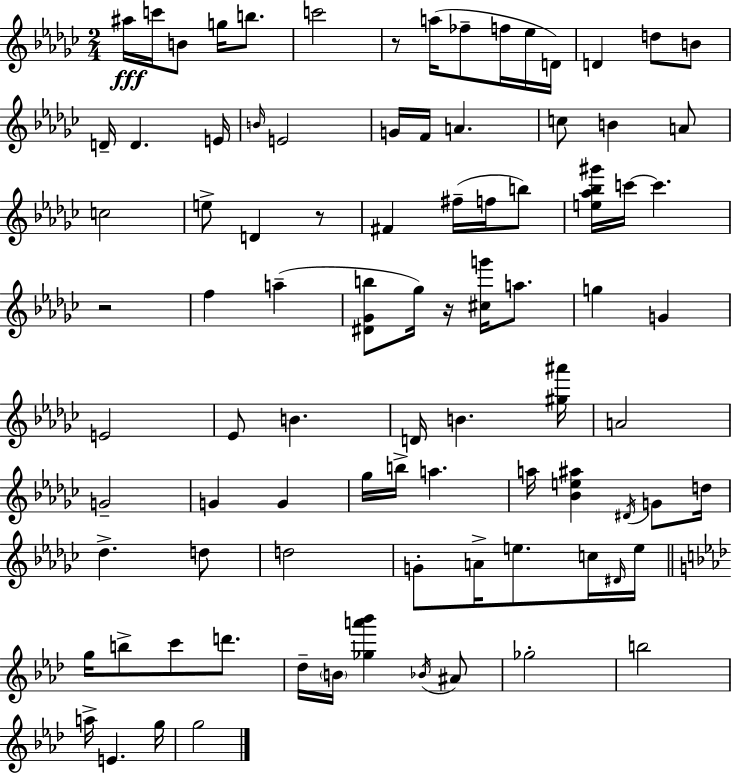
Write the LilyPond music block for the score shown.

{
  \clef treble
  \numericTimeSignature
  \time 2/4
  \key ees \minor
  ais''16\fff c'''16 b'8 g''16 b''8. | c'''2 | r8 a''16( fes''8-- f''16 ees''16 d'16) | d'4 d''8 b'8 | \break d'16-- d'4. e'16 | \grace { b'16 } e'2 | g'16 f'16 a'4. | c''8 b'4 a'8 | \break c''2 | e''8-> d'4 r8 | fis'4 fis''16--( f''16 b''8) | <e'' aes'' bes'' gis'''>16 c'''16~ c'''4. | \break r2 | f''4 a''4--( | <dis' ges' b''>8 ges''16) r16 <cis'' g'''>16 a''8. | g''4 g'4 | \break e'2 | ees'8 b'4. | d'16 b'4. <gis'' ais'''>16 | a'2 | \break g'2-- | g'4 g'4 | ges''16 b''16-> a''4. | a''16 <bes' e'' ais''>4 \acciaccatura { dis'16 } g'8 d''16 | \break des''4.-> d''8 | d''2 | g'8-. a'16-> e''8. c''16 \grace { dis'16 } e''16 | \bar "||" \break \key f \minor g''16 b''8-> c'''8 d'''8. | des''16-- \parenthesize b'16 <ges'' a''' bes'''>4 \acciaccatura { bes'16 } ais'8 | ges''2-. | b''2 | \break a''16-> e'4. g''16 | g''2 | \bar "|."
}